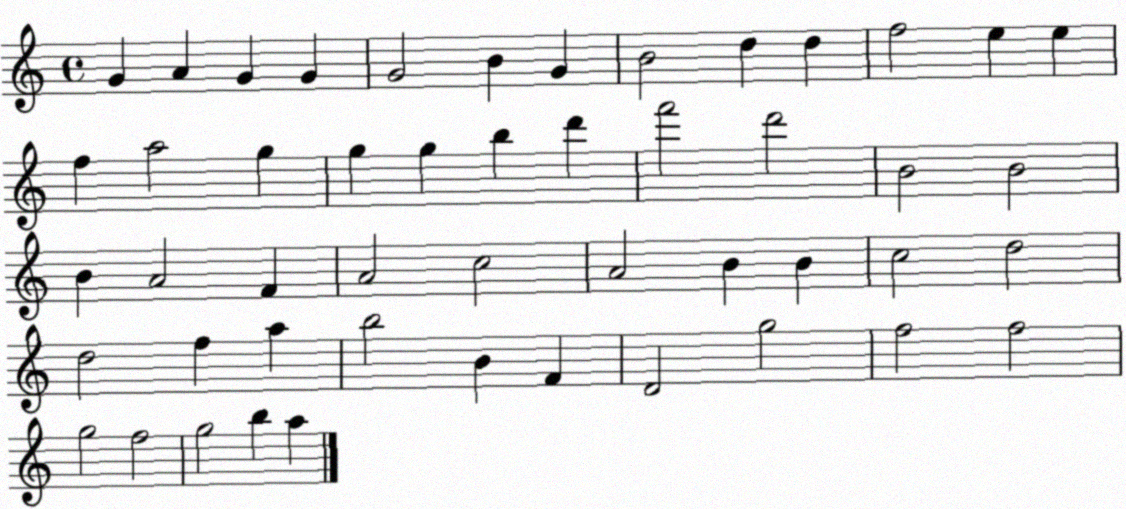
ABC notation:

X:1
T:
M:C
L:1/8
K:C
G2 A2 G2 G2 | G4 B2 G2 | B4 d2 d2 | f4 e2 e2 |
f2 a4 g2 | g2 g2 b2 d'2 | f'4 d'4 | B4 B4 |
B2 A4 F2 | A4 c4 | A4 B2 B2 | c4 d4 |
d4 f2 a2 | b4 B2 F2 | D4 g4 | f4 f4 |
g4 f4 | g4 b2 a2 |]